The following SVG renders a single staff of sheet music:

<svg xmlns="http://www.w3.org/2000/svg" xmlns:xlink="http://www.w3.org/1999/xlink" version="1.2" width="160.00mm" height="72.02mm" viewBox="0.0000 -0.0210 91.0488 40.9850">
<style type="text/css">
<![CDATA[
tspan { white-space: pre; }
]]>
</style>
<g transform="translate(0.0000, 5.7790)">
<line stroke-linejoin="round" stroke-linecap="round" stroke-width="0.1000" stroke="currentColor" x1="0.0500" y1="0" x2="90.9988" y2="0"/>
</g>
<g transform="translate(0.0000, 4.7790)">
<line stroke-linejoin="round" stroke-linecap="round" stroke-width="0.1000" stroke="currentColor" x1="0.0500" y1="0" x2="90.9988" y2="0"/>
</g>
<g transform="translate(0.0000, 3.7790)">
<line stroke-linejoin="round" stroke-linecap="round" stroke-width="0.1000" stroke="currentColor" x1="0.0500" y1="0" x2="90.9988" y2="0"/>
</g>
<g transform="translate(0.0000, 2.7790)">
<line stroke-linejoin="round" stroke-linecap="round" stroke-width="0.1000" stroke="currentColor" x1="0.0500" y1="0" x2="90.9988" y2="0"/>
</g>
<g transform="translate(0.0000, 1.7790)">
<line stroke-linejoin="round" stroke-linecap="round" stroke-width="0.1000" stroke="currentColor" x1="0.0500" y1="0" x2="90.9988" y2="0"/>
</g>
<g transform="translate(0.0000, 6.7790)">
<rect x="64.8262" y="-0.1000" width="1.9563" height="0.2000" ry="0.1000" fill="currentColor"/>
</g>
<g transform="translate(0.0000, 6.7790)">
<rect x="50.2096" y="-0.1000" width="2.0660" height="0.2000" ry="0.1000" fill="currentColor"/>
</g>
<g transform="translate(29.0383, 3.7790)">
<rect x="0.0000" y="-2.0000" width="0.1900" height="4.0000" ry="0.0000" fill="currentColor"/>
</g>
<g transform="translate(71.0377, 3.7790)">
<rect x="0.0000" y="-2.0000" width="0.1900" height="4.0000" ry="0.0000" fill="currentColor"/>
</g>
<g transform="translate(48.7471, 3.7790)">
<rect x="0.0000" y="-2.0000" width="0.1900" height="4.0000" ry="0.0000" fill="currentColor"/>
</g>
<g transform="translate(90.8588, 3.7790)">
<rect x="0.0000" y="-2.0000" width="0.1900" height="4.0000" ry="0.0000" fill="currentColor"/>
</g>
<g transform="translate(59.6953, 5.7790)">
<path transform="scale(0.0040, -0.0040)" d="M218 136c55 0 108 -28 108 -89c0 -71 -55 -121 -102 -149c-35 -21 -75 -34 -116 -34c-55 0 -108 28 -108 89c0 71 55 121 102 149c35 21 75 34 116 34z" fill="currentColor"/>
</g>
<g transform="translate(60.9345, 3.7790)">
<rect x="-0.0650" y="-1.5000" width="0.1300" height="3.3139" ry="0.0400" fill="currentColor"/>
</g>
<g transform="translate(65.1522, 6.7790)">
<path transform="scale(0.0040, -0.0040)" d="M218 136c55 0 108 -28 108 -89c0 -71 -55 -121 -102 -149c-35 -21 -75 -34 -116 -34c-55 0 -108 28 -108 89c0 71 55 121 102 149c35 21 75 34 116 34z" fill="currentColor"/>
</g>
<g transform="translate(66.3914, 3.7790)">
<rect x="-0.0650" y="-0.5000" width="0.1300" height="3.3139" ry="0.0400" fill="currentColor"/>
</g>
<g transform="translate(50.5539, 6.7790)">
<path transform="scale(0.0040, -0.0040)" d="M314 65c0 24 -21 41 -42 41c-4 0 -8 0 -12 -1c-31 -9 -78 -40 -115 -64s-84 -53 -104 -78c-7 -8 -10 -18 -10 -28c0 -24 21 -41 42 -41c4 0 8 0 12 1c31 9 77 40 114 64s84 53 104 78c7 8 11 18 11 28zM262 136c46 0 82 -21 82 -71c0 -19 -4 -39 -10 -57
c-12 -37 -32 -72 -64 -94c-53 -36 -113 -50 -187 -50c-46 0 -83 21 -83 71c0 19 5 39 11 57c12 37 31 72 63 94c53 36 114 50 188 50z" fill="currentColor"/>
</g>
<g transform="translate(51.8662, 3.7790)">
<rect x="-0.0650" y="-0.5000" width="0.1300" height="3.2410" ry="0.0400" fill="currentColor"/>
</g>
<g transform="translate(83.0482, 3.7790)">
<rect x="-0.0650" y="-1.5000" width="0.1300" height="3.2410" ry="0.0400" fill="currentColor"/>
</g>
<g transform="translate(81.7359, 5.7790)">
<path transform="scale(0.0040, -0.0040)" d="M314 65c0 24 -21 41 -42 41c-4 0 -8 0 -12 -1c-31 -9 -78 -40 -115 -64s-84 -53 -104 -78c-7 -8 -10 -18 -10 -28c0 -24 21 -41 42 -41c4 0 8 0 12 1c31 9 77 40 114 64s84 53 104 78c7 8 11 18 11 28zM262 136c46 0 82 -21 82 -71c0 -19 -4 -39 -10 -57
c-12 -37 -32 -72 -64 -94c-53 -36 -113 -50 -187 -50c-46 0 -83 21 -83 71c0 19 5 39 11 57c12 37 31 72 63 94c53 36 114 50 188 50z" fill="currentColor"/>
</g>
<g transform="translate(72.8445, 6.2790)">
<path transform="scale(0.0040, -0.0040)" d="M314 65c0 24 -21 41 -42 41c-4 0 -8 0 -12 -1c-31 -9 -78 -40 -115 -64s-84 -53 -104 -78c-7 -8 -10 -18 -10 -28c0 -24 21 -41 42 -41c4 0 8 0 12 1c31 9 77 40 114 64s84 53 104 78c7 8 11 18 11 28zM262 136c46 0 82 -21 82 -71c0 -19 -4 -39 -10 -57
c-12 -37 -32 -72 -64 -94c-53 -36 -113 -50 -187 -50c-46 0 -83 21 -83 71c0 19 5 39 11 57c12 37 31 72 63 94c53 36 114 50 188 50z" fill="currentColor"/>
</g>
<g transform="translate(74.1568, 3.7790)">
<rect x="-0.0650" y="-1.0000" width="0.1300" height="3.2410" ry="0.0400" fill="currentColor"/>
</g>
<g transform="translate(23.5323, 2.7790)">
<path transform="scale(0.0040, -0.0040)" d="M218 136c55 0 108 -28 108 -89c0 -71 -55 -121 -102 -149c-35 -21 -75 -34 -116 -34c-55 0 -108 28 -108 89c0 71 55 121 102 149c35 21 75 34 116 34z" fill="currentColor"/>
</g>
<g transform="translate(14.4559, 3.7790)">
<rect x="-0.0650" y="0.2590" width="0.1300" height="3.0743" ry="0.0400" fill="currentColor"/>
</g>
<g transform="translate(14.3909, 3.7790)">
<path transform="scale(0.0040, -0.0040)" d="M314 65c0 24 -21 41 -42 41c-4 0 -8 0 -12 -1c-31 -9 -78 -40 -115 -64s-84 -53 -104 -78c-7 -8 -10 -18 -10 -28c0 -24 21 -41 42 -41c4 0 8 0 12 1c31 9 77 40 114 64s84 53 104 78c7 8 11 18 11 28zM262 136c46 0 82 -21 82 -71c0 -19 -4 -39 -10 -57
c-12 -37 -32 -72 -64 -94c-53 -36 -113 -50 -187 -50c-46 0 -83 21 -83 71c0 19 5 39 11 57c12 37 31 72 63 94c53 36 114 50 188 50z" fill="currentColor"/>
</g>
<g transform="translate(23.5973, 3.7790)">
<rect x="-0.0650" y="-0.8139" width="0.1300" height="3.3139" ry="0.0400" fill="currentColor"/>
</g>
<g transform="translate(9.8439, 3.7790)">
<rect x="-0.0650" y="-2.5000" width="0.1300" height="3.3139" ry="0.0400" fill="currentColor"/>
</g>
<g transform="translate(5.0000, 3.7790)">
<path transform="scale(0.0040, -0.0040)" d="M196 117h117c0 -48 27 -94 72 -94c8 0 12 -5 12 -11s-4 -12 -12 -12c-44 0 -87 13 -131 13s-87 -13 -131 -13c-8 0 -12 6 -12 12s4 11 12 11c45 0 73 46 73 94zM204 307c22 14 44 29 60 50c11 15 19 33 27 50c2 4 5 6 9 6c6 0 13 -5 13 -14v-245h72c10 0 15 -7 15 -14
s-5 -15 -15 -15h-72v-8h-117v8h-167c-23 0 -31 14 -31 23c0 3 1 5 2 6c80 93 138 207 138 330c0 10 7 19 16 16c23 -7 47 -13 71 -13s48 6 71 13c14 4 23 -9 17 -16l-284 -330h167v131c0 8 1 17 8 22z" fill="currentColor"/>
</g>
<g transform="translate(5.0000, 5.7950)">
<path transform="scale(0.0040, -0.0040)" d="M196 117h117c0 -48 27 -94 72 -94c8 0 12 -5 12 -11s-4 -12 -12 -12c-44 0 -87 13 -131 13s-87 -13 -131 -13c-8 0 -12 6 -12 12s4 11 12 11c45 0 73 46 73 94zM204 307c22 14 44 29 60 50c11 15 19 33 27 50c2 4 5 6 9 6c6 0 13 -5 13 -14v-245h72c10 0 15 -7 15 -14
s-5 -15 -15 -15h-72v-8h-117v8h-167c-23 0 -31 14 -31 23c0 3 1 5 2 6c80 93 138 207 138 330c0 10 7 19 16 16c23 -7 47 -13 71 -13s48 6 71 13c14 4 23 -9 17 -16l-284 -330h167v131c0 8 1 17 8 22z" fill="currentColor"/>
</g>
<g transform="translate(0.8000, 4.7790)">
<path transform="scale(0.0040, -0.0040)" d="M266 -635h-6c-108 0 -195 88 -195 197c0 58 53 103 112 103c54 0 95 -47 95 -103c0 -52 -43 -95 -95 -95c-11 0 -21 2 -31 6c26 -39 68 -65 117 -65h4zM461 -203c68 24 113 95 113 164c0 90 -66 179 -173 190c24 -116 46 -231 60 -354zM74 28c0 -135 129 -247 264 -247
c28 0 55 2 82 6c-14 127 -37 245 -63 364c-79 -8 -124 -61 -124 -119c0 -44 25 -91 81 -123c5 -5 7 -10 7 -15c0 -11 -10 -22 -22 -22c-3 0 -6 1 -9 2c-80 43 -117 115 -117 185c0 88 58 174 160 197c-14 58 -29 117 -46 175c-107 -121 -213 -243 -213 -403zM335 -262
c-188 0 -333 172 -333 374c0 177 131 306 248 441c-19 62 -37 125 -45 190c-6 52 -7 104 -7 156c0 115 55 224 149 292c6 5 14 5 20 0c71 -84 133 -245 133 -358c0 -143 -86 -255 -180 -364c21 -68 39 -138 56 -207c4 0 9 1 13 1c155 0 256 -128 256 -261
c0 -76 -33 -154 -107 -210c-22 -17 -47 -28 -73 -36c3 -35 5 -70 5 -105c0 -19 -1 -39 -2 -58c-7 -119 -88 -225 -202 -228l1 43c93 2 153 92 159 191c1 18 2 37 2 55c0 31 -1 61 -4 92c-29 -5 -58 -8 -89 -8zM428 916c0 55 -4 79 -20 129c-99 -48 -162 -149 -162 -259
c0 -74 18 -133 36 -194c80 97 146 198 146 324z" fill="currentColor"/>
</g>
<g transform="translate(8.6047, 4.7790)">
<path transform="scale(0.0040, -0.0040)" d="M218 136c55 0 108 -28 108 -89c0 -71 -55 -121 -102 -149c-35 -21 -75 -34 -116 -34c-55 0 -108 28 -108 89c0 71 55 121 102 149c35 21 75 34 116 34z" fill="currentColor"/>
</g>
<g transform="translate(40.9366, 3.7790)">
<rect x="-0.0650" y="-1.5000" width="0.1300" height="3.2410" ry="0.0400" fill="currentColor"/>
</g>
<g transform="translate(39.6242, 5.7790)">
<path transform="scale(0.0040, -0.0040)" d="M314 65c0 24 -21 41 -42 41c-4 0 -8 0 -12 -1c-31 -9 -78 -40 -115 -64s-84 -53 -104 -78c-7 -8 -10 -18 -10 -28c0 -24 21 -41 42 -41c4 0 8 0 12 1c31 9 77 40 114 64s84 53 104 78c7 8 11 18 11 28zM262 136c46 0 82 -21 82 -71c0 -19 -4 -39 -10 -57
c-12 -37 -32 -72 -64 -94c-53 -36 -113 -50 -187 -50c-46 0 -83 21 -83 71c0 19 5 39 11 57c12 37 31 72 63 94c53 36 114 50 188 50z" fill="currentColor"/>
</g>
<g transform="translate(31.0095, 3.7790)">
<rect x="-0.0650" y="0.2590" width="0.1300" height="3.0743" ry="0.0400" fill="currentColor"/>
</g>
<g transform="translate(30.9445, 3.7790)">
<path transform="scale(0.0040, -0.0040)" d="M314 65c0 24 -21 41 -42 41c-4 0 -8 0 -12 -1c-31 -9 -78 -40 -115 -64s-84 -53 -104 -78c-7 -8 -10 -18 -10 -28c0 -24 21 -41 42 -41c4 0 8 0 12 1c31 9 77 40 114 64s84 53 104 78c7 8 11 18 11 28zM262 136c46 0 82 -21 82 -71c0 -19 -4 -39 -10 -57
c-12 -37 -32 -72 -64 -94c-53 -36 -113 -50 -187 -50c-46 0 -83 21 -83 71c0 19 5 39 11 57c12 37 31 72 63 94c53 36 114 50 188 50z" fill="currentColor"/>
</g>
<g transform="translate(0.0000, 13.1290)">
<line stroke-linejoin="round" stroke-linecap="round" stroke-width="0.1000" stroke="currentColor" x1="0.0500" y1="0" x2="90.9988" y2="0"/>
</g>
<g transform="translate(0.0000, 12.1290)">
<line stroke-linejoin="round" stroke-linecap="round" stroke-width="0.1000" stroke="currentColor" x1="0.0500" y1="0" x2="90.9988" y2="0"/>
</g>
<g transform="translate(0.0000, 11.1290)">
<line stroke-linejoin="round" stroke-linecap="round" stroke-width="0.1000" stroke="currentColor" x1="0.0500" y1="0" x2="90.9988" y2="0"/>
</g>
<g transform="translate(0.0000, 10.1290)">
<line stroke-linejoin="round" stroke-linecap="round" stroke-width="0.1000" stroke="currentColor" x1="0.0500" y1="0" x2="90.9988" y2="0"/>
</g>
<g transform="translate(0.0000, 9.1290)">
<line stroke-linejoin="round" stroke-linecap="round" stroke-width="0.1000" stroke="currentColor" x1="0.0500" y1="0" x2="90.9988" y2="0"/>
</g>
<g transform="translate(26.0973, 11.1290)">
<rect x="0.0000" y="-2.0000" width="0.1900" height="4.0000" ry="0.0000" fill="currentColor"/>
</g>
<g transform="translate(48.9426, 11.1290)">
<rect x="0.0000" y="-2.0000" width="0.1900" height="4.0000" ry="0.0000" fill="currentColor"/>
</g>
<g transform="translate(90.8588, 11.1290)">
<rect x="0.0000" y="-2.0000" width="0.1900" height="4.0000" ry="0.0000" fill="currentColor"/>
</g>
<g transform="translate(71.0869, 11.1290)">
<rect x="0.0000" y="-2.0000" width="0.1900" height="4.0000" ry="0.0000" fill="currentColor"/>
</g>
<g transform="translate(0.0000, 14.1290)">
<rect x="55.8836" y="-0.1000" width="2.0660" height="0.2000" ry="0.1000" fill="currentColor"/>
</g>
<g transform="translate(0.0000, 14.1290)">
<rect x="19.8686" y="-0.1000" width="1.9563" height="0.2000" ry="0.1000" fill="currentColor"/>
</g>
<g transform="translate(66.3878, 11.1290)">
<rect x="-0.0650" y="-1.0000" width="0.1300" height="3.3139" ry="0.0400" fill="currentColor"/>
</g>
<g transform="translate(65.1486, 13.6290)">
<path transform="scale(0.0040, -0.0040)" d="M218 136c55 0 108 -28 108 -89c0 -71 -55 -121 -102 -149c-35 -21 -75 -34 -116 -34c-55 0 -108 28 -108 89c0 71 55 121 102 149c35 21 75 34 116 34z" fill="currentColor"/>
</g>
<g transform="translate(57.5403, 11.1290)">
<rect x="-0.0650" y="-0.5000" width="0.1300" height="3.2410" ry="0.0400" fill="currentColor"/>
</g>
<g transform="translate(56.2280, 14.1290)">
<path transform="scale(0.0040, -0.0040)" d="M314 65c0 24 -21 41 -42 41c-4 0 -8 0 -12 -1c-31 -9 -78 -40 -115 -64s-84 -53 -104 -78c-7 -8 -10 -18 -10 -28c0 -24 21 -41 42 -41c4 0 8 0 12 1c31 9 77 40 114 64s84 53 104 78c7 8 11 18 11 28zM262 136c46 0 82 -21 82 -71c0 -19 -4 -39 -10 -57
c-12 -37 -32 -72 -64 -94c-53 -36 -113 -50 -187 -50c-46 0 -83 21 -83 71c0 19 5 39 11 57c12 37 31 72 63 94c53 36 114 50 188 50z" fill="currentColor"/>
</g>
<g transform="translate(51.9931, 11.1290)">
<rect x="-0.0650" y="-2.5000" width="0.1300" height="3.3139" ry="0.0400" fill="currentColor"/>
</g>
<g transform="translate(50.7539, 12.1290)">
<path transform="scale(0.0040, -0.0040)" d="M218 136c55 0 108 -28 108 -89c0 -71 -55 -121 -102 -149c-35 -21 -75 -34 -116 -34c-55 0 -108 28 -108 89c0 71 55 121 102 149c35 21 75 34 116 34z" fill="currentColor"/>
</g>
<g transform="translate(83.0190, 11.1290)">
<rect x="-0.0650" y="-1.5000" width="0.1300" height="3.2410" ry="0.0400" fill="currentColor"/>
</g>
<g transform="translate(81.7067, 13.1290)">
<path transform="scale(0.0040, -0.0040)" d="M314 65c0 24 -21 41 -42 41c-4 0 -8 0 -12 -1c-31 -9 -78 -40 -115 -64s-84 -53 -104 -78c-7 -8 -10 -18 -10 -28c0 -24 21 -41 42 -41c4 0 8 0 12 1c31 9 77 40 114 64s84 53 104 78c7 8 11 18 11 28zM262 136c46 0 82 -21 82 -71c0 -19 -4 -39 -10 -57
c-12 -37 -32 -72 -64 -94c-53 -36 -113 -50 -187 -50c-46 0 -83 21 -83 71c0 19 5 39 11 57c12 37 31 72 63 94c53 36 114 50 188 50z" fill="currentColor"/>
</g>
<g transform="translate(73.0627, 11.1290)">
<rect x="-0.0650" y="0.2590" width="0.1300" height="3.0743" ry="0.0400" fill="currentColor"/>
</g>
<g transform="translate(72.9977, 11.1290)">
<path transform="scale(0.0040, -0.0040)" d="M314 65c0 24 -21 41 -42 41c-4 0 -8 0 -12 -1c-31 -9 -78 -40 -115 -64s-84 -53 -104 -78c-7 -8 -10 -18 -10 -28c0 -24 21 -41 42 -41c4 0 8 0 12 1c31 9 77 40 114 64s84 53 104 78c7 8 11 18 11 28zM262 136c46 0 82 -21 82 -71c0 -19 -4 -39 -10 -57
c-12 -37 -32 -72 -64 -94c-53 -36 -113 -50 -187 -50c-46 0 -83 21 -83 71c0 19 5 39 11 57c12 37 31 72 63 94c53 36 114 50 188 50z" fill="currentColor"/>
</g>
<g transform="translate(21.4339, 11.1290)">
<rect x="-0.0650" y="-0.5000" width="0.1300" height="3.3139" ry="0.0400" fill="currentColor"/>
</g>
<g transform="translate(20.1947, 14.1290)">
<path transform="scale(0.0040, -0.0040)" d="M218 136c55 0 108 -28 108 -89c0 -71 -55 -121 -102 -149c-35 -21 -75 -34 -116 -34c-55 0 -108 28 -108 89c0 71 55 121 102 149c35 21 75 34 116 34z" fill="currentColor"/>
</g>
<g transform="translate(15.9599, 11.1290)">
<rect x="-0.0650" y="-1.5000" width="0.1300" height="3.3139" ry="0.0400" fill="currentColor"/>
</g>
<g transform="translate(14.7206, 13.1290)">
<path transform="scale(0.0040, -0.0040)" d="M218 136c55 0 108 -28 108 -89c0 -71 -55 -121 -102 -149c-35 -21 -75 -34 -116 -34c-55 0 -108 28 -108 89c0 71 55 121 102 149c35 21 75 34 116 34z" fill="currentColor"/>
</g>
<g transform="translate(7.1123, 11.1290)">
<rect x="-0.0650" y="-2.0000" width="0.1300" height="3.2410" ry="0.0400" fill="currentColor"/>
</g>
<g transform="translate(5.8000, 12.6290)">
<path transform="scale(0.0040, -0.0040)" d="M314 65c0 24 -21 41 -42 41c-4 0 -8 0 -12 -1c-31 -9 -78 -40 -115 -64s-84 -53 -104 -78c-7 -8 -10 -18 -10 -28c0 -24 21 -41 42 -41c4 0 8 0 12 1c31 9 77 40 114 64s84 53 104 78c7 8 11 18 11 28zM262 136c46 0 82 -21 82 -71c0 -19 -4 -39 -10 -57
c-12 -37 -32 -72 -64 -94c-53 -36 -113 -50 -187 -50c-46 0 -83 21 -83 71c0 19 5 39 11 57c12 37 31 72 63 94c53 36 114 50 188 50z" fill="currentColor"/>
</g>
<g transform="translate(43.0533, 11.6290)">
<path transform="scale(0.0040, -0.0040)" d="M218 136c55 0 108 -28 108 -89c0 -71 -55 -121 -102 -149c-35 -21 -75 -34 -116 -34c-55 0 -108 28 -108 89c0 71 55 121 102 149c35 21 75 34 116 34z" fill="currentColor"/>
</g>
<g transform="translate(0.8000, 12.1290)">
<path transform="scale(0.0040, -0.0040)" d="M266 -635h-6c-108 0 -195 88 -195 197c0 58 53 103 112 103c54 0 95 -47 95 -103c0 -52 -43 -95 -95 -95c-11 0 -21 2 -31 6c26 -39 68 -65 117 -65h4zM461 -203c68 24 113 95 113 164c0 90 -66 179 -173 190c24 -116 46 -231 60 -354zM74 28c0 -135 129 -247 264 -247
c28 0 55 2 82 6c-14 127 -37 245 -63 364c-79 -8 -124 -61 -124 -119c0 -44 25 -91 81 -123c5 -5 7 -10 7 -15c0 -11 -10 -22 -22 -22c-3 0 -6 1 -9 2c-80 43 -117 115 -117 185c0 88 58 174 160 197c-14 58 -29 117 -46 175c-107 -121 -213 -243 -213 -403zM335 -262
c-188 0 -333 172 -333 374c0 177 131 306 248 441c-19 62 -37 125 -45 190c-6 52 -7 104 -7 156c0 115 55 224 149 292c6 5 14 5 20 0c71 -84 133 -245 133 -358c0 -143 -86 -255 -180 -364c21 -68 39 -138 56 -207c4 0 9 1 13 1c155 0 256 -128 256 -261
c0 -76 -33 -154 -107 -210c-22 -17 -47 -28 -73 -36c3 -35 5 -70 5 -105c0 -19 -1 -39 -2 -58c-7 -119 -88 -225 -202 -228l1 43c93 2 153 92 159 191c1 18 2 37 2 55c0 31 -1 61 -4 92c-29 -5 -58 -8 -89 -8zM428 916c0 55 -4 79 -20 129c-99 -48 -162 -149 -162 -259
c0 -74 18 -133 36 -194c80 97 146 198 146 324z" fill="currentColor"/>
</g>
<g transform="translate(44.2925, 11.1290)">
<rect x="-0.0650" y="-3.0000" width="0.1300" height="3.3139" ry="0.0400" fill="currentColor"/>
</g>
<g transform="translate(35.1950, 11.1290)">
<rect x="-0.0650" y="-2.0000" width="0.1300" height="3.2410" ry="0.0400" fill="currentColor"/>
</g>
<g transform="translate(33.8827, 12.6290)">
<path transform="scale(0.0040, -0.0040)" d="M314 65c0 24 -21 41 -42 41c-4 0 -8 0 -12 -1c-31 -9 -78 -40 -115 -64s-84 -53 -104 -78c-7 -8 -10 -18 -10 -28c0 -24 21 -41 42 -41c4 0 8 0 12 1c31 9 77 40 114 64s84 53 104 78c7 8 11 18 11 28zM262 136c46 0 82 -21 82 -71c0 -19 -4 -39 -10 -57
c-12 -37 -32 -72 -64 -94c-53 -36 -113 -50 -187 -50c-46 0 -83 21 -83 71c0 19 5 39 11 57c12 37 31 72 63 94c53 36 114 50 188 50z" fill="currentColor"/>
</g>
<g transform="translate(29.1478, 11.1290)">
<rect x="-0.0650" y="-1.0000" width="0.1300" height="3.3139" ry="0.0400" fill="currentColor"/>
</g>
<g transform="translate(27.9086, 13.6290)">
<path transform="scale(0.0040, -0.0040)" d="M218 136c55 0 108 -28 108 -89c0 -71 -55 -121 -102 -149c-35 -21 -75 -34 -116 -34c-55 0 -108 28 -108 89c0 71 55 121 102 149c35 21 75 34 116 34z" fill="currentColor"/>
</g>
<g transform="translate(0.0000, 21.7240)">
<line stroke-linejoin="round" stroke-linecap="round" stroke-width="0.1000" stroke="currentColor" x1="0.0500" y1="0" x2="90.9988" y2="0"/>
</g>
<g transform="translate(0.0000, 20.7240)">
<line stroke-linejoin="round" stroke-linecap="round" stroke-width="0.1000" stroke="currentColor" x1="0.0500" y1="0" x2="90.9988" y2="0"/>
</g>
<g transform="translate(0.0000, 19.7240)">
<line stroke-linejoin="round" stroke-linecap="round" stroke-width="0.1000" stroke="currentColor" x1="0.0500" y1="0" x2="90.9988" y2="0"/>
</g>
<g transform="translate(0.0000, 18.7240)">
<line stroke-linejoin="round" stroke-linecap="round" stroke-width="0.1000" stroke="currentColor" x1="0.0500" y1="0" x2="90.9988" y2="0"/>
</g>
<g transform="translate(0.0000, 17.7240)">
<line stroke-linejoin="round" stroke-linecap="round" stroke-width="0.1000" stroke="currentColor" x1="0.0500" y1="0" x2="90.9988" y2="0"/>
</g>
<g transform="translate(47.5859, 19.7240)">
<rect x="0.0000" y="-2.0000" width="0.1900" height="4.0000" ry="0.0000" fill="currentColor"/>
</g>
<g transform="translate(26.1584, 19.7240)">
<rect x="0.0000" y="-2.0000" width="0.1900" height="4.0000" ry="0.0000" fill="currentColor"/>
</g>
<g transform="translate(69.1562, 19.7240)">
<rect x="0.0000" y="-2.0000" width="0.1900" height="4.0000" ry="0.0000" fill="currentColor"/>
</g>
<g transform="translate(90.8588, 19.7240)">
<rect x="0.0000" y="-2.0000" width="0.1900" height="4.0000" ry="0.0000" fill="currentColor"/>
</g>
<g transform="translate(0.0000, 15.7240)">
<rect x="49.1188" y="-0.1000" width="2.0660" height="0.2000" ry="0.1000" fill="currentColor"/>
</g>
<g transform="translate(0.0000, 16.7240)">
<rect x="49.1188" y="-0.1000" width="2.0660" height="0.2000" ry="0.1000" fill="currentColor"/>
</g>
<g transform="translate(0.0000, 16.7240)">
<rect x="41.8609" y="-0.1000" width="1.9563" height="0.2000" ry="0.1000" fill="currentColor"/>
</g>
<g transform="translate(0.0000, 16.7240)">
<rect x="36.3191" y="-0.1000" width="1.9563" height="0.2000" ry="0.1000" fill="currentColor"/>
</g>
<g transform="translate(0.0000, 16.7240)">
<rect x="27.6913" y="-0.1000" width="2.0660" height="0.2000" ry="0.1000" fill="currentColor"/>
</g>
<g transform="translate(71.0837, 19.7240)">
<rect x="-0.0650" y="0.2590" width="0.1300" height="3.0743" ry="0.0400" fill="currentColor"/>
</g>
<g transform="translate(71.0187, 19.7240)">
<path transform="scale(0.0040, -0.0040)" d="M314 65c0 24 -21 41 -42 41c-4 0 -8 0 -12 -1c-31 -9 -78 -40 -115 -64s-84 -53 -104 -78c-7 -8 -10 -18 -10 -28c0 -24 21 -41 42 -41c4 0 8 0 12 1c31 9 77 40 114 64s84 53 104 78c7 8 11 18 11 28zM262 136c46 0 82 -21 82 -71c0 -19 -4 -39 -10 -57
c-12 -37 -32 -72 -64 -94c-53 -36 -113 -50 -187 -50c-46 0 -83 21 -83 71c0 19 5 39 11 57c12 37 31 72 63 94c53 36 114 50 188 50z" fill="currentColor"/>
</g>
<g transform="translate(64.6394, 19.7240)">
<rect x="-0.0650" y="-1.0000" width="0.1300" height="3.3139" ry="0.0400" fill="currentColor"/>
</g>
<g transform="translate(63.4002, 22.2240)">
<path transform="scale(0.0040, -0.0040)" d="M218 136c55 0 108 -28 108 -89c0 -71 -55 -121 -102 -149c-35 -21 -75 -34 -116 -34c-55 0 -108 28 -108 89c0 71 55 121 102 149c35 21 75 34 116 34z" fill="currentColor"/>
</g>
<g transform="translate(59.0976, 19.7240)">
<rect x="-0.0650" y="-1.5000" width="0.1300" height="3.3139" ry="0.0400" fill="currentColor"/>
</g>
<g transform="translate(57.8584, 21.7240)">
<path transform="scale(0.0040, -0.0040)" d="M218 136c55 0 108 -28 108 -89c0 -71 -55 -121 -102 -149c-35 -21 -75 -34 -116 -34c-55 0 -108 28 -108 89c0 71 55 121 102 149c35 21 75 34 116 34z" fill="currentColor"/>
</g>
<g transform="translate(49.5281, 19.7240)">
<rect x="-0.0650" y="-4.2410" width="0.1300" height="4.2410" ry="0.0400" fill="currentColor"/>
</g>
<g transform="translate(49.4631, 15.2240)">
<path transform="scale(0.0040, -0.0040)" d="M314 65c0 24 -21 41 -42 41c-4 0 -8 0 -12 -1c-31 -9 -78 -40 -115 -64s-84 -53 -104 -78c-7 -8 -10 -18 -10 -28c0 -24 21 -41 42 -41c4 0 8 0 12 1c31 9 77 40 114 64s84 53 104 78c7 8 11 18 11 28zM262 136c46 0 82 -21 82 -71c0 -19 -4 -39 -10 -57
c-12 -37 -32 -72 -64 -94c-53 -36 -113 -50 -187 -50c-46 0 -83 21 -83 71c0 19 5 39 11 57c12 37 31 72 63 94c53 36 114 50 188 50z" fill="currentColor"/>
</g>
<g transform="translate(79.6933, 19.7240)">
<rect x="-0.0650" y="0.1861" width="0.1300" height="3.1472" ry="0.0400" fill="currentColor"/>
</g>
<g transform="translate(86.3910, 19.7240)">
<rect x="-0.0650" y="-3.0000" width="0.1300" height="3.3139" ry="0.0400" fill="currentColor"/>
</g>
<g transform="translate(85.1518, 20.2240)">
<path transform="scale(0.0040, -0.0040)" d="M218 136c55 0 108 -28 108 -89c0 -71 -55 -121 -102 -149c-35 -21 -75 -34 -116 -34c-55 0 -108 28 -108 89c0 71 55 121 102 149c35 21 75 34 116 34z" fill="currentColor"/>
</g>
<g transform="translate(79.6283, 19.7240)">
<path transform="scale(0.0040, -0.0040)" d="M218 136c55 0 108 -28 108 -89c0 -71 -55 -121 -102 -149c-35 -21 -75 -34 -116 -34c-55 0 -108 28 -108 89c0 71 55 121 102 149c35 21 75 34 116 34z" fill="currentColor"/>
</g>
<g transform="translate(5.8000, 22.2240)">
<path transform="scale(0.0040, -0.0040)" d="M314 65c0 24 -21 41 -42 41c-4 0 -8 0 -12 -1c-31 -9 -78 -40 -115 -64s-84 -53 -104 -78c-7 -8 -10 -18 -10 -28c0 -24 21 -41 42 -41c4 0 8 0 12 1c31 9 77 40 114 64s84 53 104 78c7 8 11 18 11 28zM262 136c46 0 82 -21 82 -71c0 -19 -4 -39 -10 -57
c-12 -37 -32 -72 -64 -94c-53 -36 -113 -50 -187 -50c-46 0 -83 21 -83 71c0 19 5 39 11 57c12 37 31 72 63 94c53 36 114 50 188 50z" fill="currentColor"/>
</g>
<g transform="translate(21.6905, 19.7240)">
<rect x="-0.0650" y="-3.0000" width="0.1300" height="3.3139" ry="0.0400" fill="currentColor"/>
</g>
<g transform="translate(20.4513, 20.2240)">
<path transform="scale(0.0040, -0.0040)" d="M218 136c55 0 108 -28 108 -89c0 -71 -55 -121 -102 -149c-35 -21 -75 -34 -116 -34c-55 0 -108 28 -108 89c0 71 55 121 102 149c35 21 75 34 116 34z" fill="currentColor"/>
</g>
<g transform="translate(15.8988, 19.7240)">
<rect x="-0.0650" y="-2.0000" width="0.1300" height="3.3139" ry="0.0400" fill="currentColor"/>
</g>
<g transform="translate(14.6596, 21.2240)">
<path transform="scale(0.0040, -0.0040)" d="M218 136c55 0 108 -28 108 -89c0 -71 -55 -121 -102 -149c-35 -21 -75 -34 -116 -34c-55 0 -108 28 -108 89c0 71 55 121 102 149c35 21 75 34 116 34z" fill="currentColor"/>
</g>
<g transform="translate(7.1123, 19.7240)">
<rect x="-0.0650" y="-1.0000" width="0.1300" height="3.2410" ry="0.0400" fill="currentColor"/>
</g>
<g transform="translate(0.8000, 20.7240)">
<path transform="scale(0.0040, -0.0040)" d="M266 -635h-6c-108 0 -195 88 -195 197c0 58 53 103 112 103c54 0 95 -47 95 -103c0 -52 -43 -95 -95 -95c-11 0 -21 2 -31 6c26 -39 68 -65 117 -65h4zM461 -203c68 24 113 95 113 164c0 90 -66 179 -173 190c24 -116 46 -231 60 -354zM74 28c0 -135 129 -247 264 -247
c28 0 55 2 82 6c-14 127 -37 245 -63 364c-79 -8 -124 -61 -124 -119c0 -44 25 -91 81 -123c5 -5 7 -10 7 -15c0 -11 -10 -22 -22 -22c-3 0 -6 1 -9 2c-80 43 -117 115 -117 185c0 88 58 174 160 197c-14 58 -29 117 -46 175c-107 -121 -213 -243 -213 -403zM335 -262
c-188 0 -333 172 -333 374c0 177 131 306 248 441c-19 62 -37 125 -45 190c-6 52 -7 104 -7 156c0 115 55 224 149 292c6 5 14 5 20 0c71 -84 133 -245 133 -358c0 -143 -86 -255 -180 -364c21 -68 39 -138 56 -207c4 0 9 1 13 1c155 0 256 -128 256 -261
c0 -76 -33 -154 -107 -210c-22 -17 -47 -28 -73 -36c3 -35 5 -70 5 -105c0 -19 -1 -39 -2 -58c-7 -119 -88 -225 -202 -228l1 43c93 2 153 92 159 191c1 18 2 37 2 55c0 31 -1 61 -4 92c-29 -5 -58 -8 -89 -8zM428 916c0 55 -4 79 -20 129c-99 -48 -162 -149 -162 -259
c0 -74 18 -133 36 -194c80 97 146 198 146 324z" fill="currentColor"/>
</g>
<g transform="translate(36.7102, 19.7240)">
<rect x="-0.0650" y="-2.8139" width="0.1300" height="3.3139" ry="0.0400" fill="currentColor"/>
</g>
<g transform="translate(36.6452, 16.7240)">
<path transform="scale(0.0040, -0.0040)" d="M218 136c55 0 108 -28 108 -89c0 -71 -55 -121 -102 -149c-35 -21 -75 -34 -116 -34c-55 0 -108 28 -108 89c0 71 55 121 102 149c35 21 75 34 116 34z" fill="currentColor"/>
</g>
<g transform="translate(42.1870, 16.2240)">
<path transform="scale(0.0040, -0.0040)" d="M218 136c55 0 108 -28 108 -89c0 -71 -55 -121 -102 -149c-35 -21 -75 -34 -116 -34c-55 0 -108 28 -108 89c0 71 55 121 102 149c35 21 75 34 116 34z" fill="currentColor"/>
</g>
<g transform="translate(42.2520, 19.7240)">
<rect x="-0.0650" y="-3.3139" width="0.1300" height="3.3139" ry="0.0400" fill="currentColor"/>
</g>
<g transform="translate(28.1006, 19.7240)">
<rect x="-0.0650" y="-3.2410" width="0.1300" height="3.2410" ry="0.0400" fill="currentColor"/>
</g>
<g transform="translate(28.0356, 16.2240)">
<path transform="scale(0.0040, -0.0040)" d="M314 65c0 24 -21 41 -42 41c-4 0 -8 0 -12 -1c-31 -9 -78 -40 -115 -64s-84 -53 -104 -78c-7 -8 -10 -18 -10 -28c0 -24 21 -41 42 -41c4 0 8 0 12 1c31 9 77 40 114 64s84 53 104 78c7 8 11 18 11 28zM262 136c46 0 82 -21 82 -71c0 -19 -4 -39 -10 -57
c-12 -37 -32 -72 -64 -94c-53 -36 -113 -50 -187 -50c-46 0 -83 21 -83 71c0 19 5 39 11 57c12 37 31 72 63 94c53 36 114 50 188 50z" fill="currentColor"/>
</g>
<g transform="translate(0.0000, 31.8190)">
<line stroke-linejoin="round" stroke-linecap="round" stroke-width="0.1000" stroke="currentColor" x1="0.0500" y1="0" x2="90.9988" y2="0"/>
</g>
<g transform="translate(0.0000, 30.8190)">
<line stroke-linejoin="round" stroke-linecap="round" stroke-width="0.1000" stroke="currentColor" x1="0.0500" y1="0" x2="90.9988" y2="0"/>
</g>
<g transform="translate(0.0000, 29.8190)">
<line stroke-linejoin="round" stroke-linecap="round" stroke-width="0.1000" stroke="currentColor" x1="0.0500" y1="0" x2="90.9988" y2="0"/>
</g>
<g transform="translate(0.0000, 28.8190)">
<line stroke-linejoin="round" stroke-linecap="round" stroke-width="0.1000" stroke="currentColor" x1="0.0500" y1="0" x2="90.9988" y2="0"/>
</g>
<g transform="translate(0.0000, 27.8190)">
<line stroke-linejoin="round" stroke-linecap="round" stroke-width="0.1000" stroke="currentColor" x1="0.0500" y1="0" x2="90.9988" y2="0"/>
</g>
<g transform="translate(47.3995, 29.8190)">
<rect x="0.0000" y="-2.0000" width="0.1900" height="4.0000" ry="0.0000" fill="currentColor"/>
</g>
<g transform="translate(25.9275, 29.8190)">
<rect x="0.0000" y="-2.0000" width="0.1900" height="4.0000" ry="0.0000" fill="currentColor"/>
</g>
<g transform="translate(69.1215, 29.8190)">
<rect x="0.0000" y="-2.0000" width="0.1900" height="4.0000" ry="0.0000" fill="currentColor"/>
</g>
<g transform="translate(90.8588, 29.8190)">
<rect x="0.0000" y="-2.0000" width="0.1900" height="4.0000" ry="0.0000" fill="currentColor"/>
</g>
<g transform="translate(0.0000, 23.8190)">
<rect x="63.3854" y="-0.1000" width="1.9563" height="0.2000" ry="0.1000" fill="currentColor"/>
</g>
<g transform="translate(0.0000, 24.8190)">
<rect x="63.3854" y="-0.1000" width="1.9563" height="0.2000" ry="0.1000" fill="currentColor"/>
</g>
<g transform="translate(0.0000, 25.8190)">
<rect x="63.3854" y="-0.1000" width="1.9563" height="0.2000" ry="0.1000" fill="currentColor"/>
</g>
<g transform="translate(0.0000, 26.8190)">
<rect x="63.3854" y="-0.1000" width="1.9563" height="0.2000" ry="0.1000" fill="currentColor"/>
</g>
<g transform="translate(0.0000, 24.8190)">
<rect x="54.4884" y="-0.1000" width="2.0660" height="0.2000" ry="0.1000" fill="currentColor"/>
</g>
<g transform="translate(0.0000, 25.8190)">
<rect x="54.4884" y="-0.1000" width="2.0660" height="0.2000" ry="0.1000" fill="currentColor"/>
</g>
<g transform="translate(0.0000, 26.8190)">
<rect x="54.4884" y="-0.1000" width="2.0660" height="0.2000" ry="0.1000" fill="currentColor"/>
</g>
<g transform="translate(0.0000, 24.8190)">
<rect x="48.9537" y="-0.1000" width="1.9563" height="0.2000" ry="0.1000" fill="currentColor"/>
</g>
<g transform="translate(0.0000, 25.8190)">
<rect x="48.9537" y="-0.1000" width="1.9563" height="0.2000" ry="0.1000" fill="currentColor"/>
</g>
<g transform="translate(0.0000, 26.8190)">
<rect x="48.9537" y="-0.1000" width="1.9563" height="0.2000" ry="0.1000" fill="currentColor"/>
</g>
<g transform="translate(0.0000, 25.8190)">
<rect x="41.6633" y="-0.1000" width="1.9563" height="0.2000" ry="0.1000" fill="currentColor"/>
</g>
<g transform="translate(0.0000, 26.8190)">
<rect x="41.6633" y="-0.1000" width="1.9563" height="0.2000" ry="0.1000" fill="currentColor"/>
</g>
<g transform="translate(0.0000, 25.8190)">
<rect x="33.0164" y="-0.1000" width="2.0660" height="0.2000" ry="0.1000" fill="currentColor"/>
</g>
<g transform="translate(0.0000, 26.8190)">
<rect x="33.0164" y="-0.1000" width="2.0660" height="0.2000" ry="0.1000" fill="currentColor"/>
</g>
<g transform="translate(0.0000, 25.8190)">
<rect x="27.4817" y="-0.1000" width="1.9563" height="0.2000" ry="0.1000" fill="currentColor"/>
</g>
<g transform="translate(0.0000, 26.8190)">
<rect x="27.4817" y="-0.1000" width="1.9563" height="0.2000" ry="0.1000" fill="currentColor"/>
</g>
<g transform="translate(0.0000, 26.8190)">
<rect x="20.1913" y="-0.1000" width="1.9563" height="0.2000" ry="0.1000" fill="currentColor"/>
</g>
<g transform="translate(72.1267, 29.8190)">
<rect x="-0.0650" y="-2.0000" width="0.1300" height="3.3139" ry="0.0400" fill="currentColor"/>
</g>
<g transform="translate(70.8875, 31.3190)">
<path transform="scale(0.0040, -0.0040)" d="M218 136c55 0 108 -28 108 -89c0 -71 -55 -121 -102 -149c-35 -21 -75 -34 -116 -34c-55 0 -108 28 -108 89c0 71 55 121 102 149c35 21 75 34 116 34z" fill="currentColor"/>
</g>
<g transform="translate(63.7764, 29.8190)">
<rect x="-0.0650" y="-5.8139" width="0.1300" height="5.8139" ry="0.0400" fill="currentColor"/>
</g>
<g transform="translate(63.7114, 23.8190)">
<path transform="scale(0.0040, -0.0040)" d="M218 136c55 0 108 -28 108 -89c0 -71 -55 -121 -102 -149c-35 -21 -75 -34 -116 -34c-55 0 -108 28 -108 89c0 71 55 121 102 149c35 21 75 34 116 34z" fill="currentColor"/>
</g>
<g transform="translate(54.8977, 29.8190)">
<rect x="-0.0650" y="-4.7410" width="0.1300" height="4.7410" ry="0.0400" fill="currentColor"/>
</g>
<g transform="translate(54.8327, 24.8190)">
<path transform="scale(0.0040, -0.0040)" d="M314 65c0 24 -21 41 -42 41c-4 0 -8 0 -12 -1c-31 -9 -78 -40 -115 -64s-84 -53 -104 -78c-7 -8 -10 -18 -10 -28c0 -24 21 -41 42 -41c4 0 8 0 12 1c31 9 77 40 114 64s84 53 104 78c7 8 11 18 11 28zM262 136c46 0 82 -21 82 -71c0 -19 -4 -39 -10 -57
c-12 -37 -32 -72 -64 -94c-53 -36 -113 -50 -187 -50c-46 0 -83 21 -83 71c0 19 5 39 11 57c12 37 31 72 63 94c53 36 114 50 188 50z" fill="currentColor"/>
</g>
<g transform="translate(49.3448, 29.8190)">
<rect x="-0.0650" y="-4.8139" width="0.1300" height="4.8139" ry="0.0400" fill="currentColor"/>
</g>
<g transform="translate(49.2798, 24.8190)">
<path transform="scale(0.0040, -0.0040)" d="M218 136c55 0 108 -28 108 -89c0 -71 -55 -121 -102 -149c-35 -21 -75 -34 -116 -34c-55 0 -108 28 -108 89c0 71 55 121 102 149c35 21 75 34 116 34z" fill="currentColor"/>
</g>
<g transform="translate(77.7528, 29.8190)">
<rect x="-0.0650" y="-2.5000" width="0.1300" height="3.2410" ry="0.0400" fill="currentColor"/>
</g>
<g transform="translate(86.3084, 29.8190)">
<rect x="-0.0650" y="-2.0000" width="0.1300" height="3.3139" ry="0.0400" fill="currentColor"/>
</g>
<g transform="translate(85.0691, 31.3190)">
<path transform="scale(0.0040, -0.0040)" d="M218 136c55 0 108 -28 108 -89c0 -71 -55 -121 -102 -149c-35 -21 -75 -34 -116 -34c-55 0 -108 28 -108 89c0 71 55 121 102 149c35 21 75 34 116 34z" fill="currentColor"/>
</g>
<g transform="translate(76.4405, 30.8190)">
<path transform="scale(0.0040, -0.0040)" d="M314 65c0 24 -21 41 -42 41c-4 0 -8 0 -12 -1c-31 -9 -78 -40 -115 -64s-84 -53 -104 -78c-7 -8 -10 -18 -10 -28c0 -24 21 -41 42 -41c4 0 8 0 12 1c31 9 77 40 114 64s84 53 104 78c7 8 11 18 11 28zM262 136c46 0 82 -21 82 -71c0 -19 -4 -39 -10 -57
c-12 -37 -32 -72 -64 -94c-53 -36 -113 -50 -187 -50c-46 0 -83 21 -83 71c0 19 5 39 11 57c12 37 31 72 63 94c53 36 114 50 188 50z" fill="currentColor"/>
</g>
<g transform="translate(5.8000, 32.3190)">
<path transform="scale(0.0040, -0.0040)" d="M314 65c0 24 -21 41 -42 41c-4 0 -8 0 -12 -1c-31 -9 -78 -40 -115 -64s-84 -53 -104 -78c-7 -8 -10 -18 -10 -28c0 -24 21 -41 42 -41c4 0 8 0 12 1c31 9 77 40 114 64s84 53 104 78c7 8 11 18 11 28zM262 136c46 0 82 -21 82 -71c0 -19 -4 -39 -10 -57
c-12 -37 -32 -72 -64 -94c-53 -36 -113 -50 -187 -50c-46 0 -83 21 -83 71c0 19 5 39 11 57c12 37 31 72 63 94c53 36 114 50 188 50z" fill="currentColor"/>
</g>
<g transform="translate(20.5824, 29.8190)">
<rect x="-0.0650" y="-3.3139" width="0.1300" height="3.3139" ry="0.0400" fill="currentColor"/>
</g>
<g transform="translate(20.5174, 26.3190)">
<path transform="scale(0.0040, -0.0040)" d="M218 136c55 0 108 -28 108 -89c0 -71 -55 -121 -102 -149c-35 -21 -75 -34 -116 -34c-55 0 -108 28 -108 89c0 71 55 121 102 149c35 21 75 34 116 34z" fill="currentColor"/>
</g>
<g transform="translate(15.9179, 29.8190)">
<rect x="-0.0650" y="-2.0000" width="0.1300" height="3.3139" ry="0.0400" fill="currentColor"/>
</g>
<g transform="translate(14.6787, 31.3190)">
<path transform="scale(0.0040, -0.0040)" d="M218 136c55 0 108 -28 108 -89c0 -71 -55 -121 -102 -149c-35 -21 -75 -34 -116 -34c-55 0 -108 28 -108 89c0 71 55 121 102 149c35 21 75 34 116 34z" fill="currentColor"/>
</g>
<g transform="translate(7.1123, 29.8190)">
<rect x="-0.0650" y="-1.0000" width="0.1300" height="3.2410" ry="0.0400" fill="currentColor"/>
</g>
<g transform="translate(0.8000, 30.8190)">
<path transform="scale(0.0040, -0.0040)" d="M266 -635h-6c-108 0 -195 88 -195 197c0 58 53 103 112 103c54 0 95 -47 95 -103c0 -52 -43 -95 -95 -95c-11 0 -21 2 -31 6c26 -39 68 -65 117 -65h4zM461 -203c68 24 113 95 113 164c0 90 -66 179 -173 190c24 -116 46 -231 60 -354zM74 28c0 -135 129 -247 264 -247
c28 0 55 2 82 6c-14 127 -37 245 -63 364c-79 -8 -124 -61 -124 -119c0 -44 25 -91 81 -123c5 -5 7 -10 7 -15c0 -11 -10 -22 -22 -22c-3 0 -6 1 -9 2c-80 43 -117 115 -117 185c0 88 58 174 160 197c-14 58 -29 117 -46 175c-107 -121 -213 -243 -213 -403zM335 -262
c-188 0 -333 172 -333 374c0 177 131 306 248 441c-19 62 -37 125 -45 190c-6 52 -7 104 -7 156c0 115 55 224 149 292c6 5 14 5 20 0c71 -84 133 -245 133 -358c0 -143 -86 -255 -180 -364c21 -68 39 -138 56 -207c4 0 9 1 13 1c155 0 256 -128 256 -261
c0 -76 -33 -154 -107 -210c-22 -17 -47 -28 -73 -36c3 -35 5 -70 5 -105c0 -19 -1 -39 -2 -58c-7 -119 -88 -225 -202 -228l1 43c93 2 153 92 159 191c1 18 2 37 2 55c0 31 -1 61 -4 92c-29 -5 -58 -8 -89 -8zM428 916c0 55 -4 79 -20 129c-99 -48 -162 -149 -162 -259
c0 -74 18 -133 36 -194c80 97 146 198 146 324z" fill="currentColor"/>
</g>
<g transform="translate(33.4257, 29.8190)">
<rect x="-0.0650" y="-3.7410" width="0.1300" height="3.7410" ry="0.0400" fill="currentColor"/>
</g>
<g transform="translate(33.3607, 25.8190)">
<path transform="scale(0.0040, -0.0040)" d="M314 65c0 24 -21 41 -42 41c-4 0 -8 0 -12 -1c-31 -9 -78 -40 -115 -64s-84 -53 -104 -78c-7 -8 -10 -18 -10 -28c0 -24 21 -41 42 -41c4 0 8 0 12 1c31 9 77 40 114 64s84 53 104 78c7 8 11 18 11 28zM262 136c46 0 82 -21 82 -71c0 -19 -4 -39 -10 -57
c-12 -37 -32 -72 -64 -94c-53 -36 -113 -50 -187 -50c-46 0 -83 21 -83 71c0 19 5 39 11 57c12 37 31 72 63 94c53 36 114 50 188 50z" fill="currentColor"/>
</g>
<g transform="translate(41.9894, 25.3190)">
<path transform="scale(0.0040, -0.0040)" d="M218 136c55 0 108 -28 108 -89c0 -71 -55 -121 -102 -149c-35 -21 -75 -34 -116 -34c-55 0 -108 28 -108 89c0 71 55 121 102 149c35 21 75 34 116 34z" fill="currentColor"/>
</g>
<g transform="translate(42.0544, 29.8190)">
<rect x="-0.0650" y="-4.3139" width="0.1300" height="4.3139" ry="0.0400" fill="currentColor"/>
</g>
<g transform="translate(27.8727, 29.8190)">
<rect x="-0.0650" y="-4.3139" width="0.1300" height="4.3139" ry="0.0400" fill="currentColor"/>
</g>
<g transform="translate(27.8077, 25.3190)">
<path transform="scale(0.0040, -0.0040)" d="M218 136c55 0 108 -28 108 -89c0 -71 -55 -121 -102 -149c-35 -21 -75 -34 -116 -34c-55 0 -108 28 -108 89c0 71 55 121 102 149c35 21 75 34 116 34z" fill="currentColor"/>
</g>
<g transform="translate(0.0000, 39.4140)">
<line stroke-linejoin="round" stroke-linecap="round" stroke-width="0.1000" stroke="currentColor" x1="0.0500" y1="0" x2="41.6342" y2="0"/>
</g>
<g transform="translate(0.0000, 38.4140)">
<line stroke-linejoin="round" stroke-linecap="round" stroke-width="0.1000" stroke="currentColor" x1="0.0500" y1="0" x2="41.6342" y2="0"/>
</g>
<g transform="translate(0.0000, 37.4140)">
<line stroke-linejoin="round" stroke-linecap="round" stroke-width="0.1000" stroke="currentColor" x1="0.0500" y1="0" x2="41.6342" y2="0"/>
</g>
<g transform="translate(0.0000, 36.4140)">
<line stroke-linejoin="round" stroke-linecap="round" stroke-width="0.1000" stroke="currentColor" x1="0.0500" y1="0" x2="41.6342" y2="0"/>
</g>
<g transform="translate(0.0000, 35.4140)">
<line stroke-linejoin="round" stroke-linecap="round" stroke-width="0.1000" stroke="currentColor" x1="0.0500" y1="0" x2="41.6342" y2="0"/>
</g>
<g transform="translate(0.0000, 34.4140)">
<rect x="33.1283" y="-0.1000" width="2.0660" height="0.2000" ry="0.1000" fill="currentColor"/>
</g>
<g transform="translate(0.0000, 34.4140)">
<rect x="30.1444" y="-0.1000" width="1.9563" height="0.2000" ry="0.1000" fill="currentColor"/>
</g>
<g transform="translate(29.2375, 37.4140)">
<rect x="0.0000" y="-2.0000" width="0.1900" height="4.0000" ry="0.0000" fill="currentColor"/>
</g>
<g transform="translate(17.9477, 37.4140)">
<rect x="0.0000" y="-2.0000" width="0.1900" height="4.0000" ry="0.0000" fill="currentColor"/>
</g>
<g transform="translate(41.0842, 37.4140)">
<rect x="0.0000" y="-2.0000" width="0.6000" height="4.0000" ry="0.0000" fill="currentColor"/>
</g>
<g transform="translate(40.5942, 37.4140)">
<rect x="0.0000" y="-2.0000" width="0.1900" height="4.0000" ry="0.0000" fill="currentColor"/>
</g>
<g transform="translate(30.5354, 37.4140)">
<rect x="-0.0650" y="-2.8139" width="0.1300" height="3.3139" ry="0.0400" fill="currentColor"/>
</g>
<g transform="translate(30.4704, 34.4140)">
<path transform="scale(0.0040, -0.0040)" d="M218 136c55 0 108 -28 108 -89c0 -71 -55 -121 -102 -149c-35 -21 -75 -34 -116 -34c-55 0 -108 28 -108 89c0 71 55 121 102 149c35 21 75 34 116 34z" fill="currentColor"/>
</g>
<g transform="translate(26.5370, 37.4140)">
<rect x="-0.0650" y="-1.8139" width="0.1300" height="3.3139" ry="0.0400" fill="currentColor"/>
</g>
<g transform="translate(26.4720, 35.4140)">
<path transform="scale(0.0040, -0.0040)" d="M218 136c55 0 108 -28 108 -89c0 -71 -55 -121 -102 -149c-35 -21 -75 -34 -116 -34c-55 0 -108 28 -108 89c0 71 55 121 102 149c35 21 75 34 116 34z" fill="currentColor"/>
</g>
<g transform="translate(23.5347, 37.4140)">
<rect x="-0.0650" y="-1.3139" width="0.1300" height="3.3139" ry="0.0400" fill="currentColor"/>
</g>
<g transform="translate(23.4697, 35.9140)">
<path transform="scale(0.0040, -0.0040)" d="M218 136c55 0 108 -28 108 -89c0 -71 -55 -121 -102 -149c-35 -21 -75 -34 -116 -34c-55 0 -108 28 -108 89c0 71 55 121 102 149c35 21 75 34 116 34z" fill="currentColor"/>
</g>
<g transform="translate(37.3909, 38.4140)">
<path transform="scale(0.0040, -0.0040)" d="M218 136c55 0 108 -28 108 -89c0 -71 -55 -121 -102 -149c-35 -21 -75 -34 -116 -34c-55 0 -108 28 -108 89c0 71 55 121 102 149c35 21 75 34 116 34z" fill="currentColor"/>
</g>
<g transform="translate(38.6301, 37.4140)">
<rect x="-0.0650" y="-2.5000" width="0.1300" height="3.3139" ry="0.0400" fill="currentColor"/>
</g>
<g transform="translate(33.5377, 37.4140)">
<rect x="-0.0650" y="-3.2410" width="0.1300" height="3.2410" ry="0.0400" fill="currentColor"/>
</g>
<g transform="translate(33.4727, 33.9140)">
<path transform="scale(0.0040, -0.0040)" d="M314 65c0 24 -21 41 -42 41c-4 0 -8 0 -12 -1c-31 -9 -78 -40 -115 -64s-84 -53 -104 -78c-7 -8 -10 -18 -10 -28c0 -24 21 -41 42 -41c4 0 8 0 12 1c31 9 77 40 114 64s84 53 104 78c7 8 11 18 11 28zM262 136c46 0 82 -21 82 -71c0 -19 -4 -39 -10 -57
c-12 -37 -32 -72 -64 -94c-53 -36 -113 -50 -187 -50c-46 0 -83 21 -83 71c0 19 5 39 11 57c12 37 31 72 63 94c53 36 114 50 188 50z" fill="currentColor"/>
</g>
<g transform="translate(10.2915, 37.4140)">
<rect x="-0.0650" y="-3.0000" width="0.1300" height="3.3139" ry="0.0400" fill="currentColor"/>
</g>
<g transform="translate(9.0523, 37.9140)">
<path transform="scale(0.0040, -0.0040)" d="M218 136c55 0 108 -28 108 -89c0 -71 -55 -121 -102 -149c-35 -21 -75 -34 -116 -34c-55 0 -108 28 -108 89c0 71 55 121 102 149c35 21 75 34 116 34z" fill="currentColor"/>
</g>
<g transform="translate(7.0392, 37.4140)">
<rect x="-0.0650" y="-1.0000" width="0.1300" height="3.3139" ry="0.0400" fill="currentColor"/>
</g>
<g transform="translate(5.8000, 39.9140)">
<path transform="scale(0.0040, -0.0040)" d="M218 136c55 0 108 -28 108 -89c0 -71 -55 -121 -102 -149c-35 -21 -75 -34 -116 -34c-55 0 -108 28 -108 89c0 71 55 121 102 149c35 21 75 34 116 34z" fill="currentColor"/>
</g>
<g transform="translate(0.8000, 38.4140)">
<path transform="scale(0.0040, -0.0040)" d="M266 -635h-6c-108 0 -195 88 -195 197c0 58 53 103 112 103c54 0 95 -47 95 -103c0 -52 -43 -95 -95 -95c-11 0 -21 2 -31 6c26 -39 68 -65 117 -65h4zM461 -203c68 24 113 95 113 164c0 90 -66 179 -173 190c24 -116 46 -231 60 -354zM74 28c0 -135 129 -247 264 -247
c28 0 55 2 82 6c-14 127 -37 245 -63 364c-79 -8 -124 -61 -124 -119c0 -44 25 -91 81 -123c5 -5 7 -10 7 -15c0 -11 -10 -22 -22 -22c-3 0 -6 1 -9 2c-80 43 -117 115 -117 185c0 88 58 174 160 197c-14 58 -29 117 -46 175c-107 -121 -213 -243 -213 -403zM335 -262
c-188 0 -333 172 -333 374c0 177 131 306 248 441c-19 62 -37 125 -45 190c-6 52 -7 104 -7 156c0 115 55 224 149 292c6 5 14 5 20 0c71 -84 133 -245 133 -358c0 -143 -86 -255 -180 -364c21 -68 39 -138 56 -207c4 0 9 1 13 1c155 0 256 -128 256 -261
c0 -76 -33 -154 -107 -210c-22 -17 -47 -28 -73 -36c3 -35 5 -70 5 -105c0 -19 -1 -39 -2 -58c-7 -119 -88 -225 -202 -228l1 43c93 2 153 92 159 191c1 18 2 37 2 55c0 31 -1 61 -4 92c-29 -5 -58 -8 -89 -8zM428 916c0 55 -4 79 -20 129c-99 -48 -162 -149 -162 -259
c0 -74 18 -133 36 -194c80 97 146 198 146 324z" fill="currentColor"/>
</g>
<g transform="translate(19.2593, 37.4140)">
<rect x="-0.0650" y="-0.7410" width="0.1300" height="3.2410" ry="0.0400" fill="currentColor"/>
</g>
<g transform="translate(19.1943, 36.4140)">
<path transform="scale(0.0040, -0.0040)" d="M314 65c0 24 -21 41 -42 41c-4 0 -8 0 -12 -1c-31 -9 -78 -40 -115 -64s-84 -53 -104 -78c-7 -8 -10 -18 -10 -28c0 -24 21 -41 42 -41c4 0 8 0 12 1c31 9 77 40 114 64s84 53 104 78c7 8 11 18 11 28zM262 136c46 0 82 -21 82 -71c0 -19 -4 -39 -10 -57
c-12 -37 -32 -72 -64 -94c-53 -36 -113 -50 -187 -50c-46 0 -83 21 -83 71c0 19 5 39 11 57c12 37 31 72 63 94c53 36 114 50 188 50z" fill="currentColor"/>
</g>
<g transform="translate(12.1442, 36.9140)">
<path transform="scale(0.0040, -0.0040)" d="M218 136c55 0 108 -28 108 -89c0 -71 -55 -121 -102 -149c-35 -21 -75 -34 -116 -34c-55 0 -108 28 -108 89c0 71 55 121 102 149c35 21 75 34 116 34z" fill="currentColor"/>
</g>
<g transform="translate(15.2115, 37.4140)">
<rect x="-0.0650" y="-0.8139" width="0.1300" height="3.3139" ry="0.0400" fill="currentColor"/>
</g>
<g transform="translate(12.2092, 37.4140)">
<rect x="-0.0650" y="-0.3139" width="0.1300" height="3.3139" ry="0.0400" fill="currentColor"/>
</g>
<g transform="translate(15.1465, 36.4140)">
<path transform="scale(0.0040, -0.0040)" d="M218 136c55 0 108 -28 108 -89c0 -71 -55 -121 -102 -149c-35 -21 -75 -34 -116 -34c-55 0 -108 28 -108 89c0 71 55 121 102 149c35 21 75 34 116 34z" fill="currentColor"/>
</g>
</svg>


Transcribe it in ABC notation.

X:1
T:
M:4/4
L:1/8
K:C
G2 B4 d2 | B4 E4 | C4 E2 C2 | D4 E4 |
F4 E2 C2 | D2 F4 A2 | G2 C4 D2 | B4 E4 |
D4 F2 A2 | b4 a2 b2 | d'4 E2 D2 | B4 B2 A2 |
D4 F2 b2 | d'2 c'4 d'2 | e'2 e'4 g'2 | F2 G4 F2 |
D2 A2 c2 d2 | d4 e2 f2 | a2 b4 G2 |]